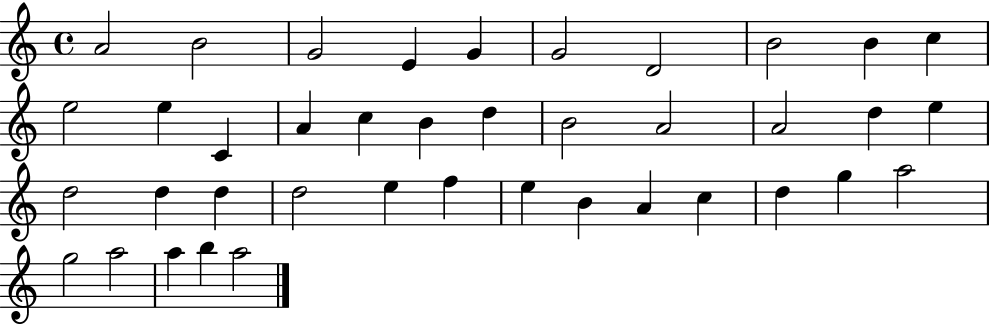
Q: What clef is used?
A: treble